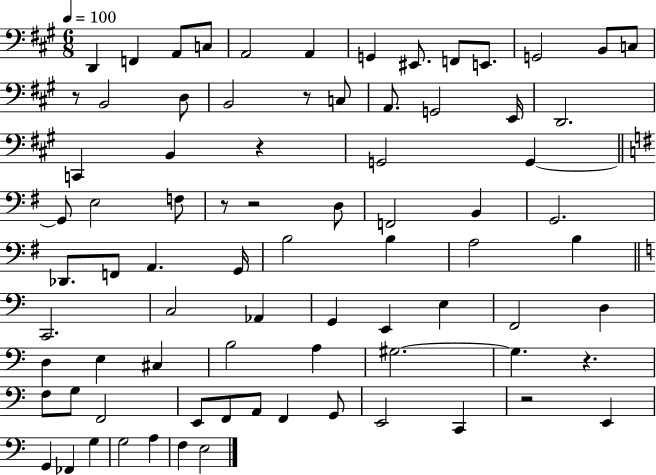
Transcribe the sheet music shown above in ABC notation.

X:1
T:
M:6/8
L:1/8
Q:1/4=100
K:A clef=bass
D,,2 =F,,2 A,, =C, | A,,4 A,,2 | =G,,2 ^E,,3/2 =F,, =E,,3/2 | =G,,4 B,, =C, |
z B,,4 D, | B,,4 z =C, | A,,3/2 =G,,4 E,,/2 | D,,6 |
=C,,2 B,,2 z2 | =G,,4 =G,,2- ||
K:G clef=bass
G,, E,4 =F, | z z4 D, | =F,,4 B,,2 | G,,6 |
_D,,3/2 =F,, A,,3 G,,/2 | B,4 B,2 | A,4 B,2 ||
K:Am clef=bass
C,,6 | C,4 _A,,2 | G,,2 E,,2 E,2 | F,,4 D,2 |
D,2 E,2 ^C,2 | B,4 A,2 | ^G,6- | ^G,3 z3 |
F, G, F,,4 | E,, F,, A,, F,,2 G,, | E,,4 C,,2 | z4 E,,2 |
G,,2 _F,,2 G,2 | G,4 A,2 | F,2 E,4 |]